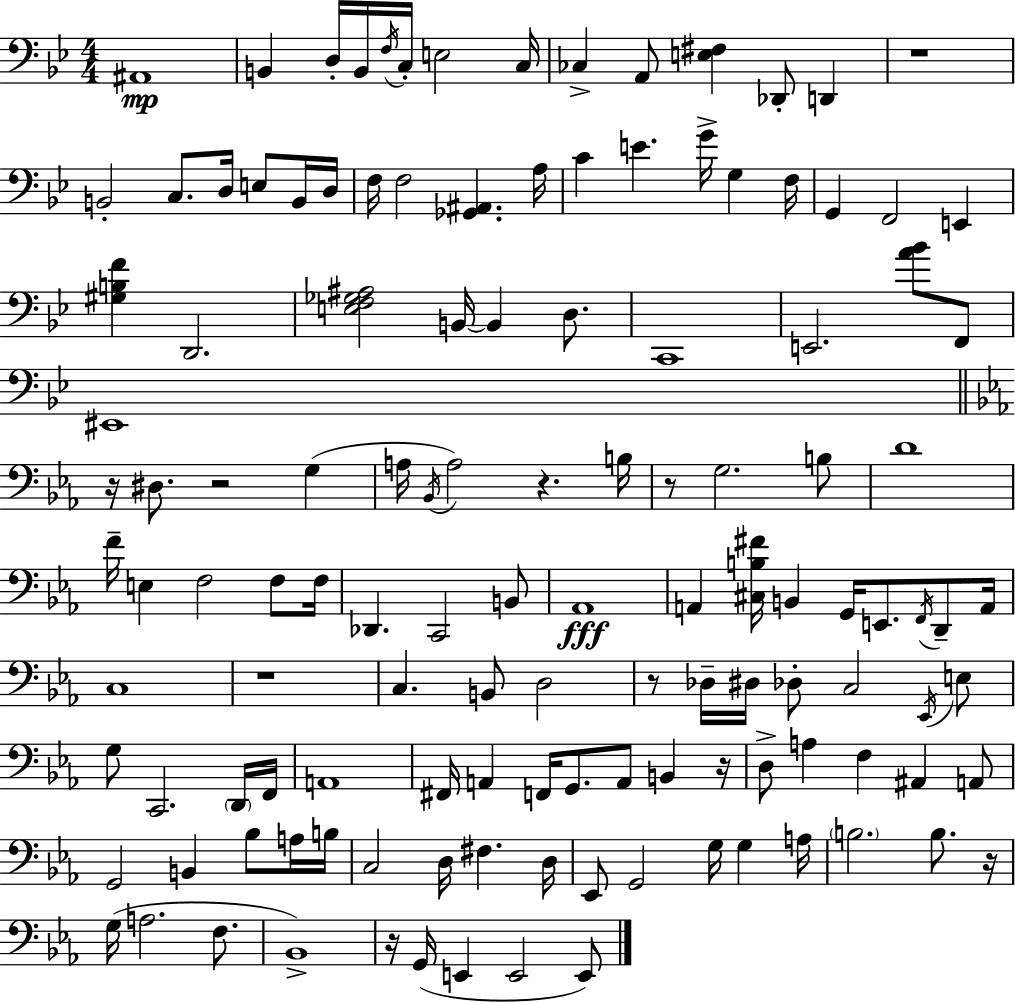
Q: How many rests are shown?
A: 10